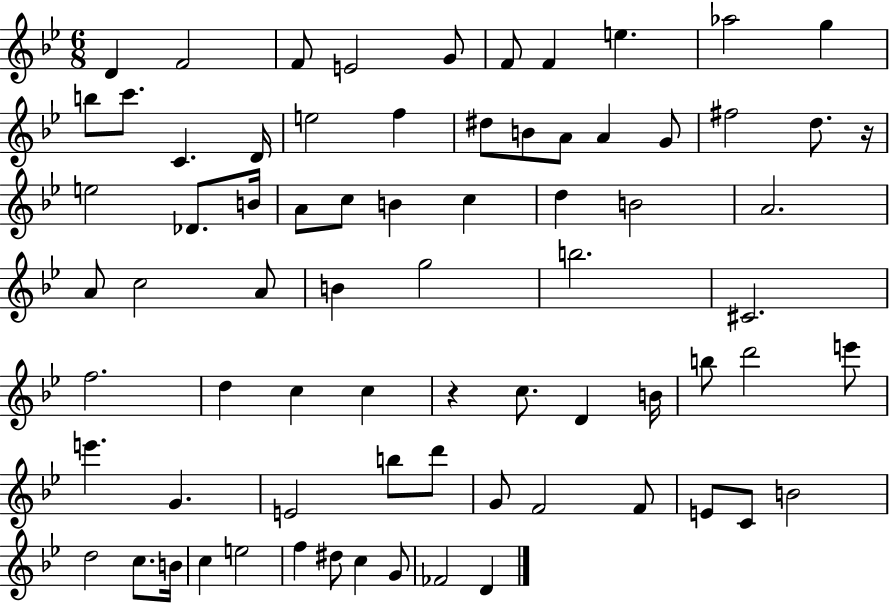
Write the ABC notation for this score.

X:1
T:
M:6/8
L:1/8
K:Bb
D2 F4 | F =E4 G | F F2 =e3 | _a4 g2 |
=b c'3/2 C3 D/2 | =e4 f2 | ^d =B A A2 G | ^f4 d3/2 z/2 |
=e4 _D3/2 =B/2 | A c =B2 c2 | d2 =B4 | A6 |
A c4 A | =B2 g4 | =b6 | ^C6 |
f6 | d2 c2 c2 | z2 c3/2 D2 =B/2 | =b d'4 =e' |
=e'3 G3 | =E4 =b d' | G F4 F | =E C =B4 |
d4 c3/2 =B/2 | c2 =e4 | f2 ^d c2 G | _F4 D2 |]